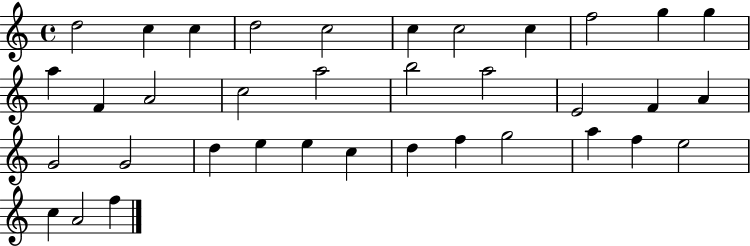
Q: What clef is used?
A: treble